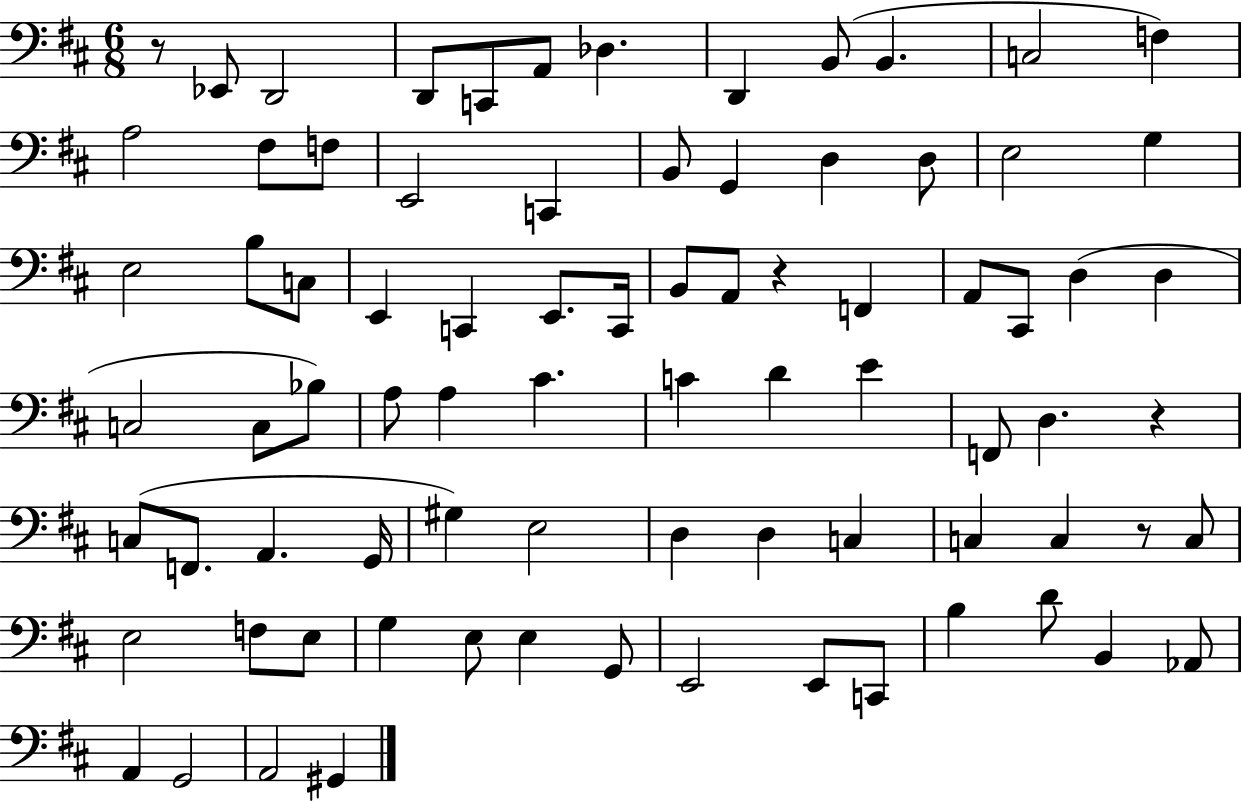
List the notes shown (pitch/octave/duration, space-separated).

R/e Eb2/e D2/h D2/e C2/e A2/e Db3/q. D2/q B2/e B2/q. C3/h F3/q A3/h F#3/e F3/e E2/h C2/q B2/e G2/q D3/q D3/e E3/h G3/q E3/h B3/e C3/e E2/q C2/q E2/e. C2/s B2/e A2/e R/q F2/q A2/e C#2/e D3/q D3/q C3/h C3/e Bb3/e A3/e A3/q C#4/q. C4/q D4/q E4/q F2/e D3/q. R/q C3/e F2/e. A2/q. G2/s G#3/q E3/h D3/q D3/q C3/q C3/q C3/q R/e C3/e E3/h F3/e E3/e G3/q E3/e E3/q G2/e E2/h E2/e C2/e B3/q D4/e B2/q Ab2/e A2/q G2/h A2/h G#2/q